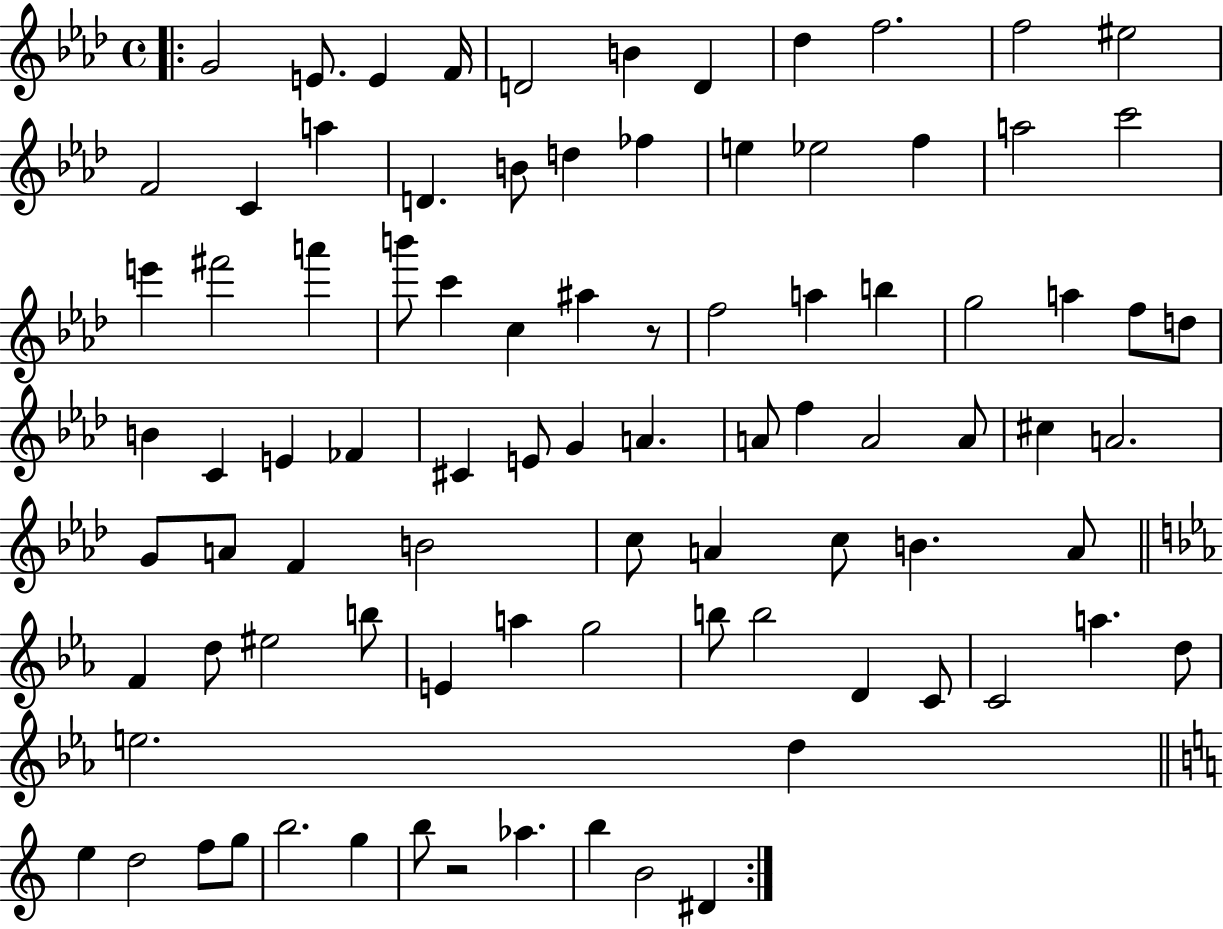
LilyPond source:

{
  \clef treble
  \time 4/4
  \defaultTimeSignature
  \key aes \major
  \repeat volta 2 { \bar ".|:" g'2 e'8. e'4 f'16 | d'2 b'4 d'4 | des''4 f''2. | f''2 eis''2 | \break f'2 c'4 a''4 | d'4. b'8 d''4 fes''4 | e''4 ees''2 f''4 | a''2 c'''2 | \break e'''4 fis'''2 a'''4 | b'''8 c'''4 c''4 ais''4 r8 | f''2 a''4 b''4 | g''2 a''4 f''8 d''8 | \break b'4 c'4 e'4 fes'4 | cis'4 e'8 g'4 a'4. | a'8 f''4 a'2 a'8 | cis''4 a'2. | \break g'8 a'8 f'4 b'2 | c''8 a'4 c''8 b'4. a'8 | \bar "||" \break \key ees \major f'4 d''8 eis''2 b''8 | e'4 a''4 g''2 | b''8 b''2 d'4 c'8 | c'2 a''4. d''8 | \break e''2. d''4 | \bar "||" \break \key a \minor e''4 d''2 f''8 g''8 | b''2. g''4 | b''8 r2 aes''4. | b''4 b'2 dis'4 | \break }
}